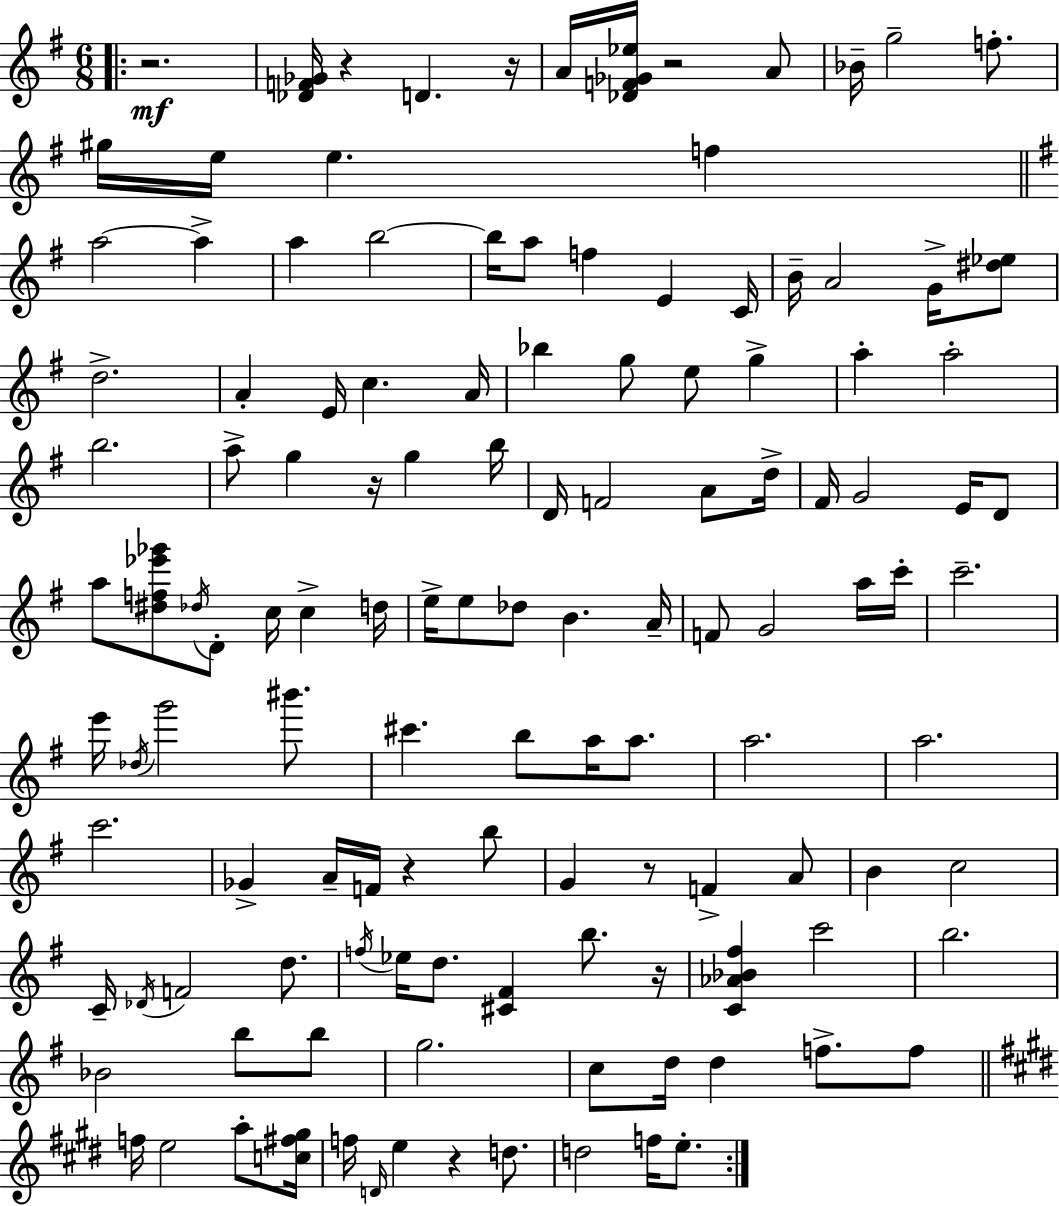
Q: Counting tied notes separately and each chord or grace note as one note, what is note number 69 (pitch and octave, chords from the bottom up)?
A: G6